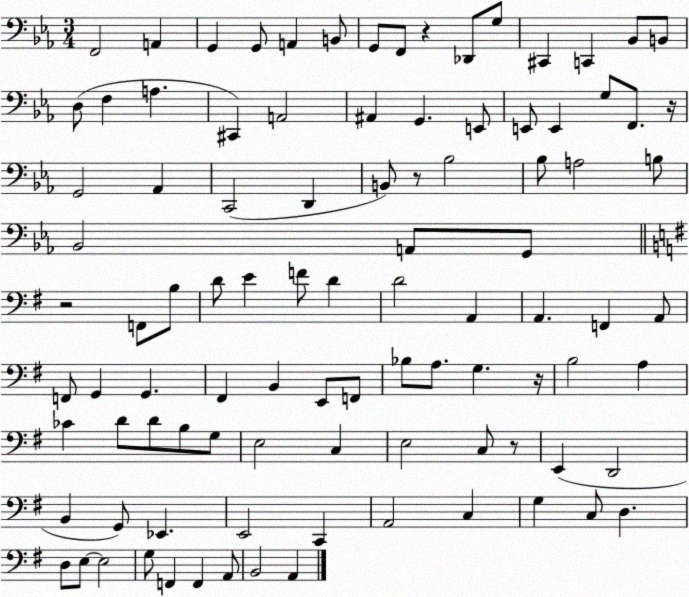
X:1
T:
M:3/4
L:1/8
K:Eb clef=bass
F,,4 =A,,2 | G,,2 G,, =A,,2 =B,, | G,, F,, z2 _D,, G, | ^C,,2 =C,,2 B,, =B,, |
(D, F,2 =A,3 | ^C,,2) =A,,4 | ^A,,2 G,,3 =E,, | =E,, =E,,2 G, F,,3/2 z/2 |
G,,4 A,,2 | (C,,4 D,,2 | =B,,) z _B,4 | B, =A,4 =B, |
B,,4 =A,, G,, ||
K:Em clef=bass
z4 =F,, B, | D E2 =F D2 | D4 A,,2 | A,,3 =F,,2 A,, |
=F,, G,,2 G,,3 | F,,2 B,,2 E,, =F,, | _B, A,3/2 G,3 z/2 | B,4 A,2 |
_C2 D D B, G, | E,4 C,2 | E,4 C, z | (E,,2 D,,4 |
B,,2 G,,) _E,,3 | E,,4 C,,2 | A,,4 C,2 | G,2 C, D,3 |
D, E,- E,4 | G, =F,,2 =F,,2 A,, | B,,4 A,,2 |]